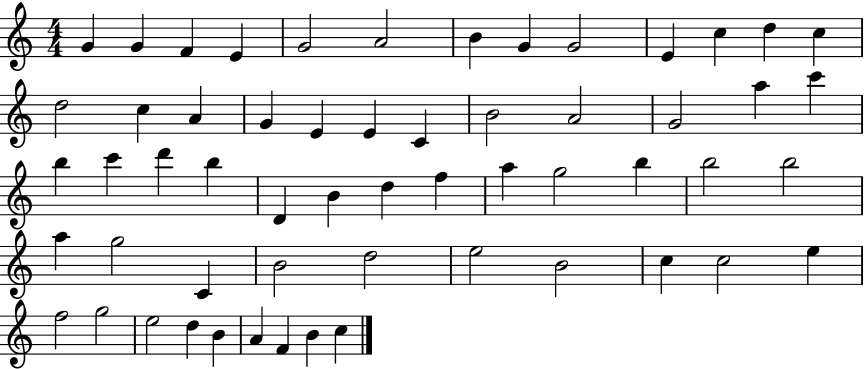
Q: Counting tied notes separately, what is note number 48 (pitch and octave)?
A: E5